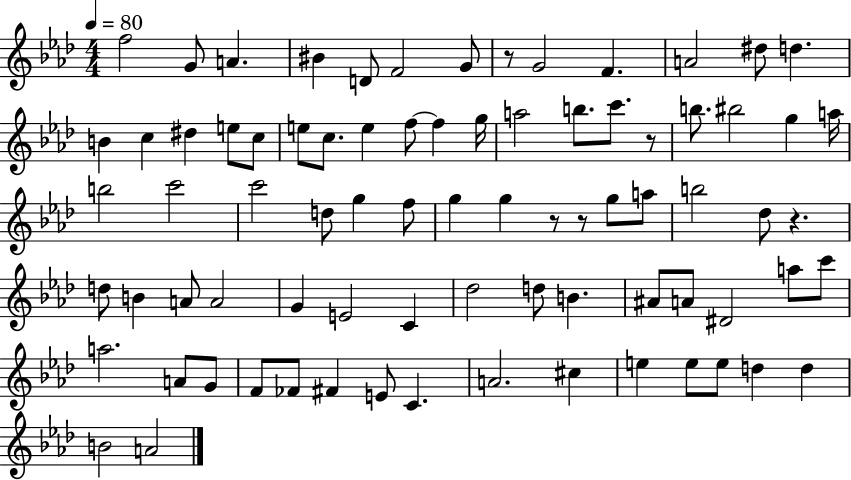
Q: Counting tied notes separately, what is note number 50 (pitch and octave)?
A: Db5